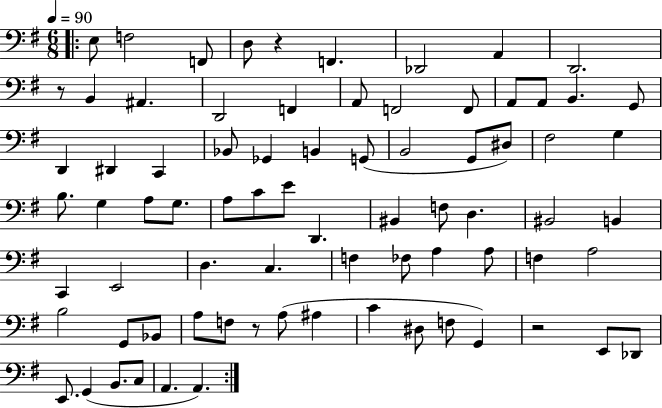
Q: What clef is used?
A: bass